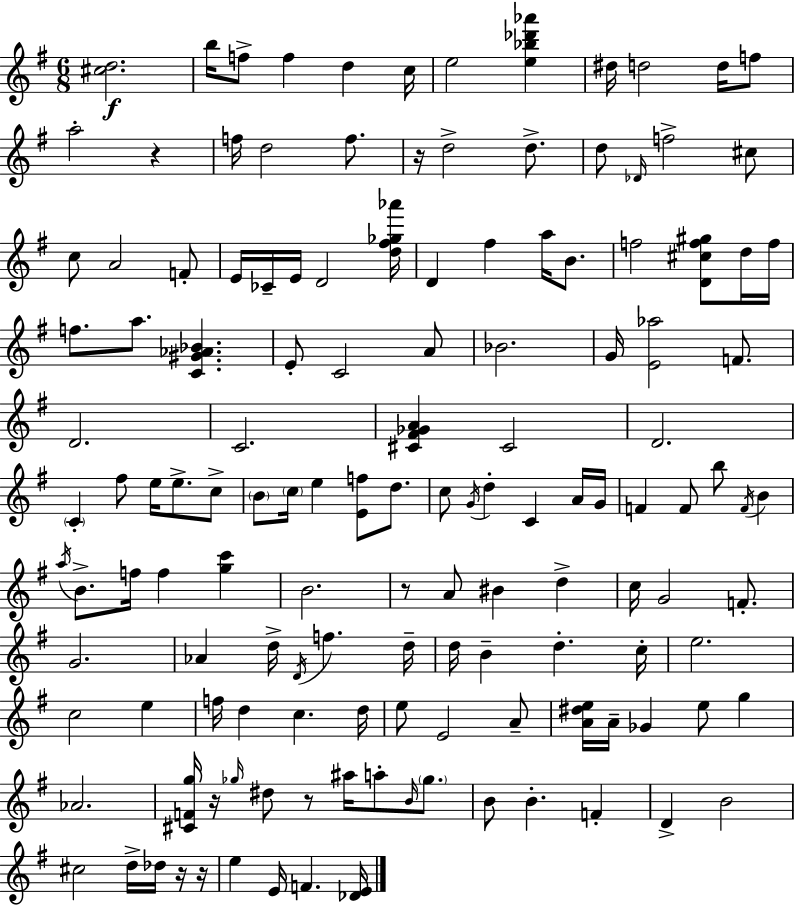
{
  \clef treble
  \numericTimeSignature
  \time 6/8
  \key g \major
  <cis'' d''>2.\f | b''16 f''8-> f''4 d''4 c''16 | e''2 <e'' bes'' des''' aes'''>4 | dis''16 d''2 d''16 f''8 | \break a''2-. r4 | f''16 d''2 f''8. | r16 d''2-> d''8.-> | d''8 \grace { des'16 } f''2-> cis''8 | \break c''8 a'2 f'8-. | e'16 ces'16-- e'16 d'2 <d'' fis'' ges'' aes'''>16 | d'4 fis''4 a''16 b'8. | f''2 <d' cis'' f'' gis''>8 d''16 f''16 | \break f''8. a''8. <c' gis' aes' bes'>4. | e'8-. c'2 a'8 | bes'2. | g'16 <e' aes''>2 f'8. | \break d'2. | c'2. | <cis' fis' ges' a'>4 cis'2 | d'2. | \break \parenthesize c'4-. fis''8 e''16 e''8.-> c''8-> | \parenthesize b'8 \parenthesize c''16 e''4 <e' f''>8 d''8. | c''8 \acciaccatura { g'16 } d''4-. c'4 a'16 g'16 | f'4 f'8 b''8 \acciaccatura { f'16 } b'4 | \break \acciaccatura { a''16 } b'8.-> f''16 f''4 <g'' c'''>4 | b'2. | r8 a'8 bis'4 d''4-> | c''16 g'2 f'8.-. | \break g'2. | aes'4 d''16-> \acciaccatura { d'16 } f''4. d''16-- | d''16 b'4-- d''4.-. c''16-. | e''2. | \break c''2 e''4 | f''16 d''4 c''4. d''16 | e''8 e'2 a'8-- | <a' dis'' e''>16 a'16-- ges'4 e''8 g''4 | \break aes'2. | <cis' f' g''>16 r16 \grace { ges''16 } dis''8 r8 ais''16 a''8-. \grace { b'16 } \parenthesize ges''8. | b'8 b'4.-. f'4-. | d'4-> b'2 | \break cis''2 d''16-> des''16 r16 r16 | e''4 e'16 f'4. <des' e'>16 | \bar "|."
}